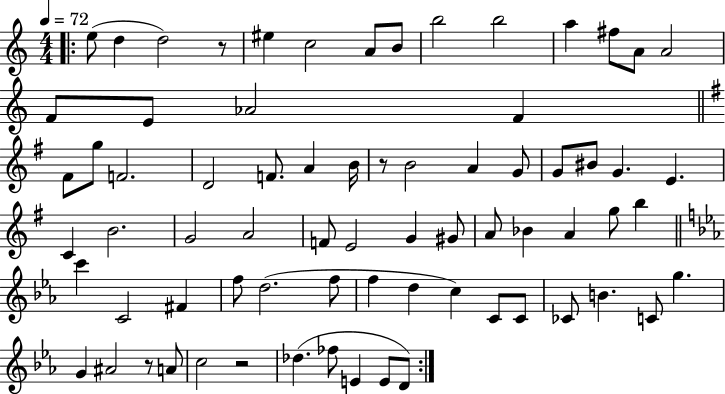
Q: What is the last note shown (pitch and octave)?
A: D4